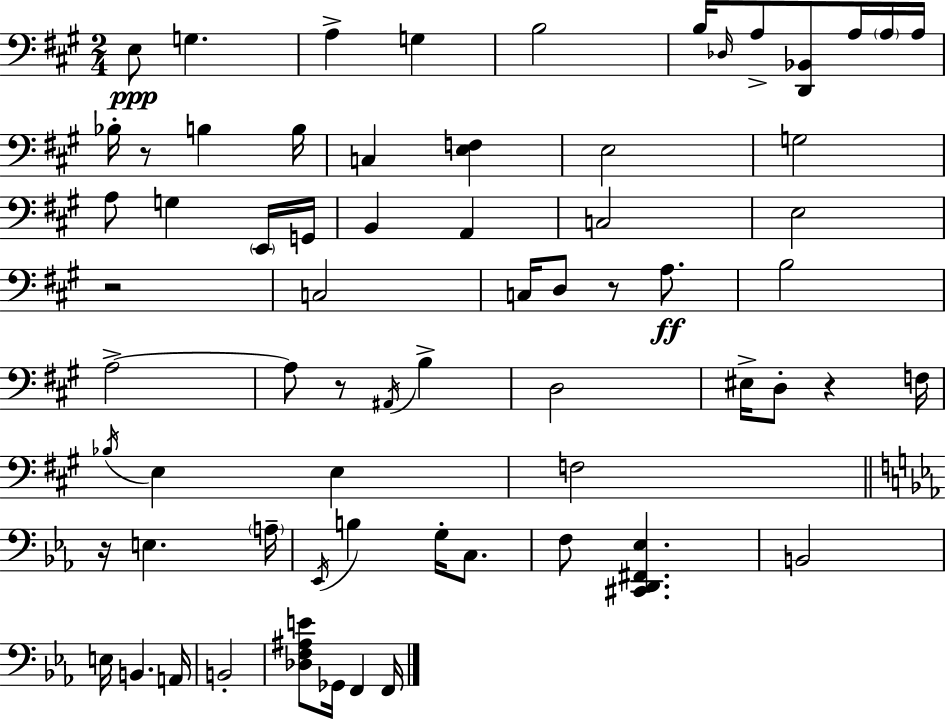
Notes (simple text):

E3/e G3/q. A3/q G3/q B3/h B3/s {Db3/s} A3/e [D2,Bb2]/e A3/s A3/s A3/s Bb3/s R/e B3/q B3/s C3/q [E3,F3]/q E3/h G3/h A3/e G3/q E2/s G2/s B2/q A2/q C3/h E3/h R/h C3/h C3/s D3/e R/e A3/e. B3/h A3/h A3/e R/e {A#2/s} B3/q D3/h E#3/s D3/e R/q F3/s {Bb3/s} E3/q E3/q F3/h R/s E3/q. A3/s {Eb2/s} B3/q G3/s C3/e. F3/e [C#2,D2,F#2,Eb3]/q. B2/h E3/s B2/q. A2/s B2/h [Db3,F3,A#3,E4]/e Gb2/s F2/q F2/s